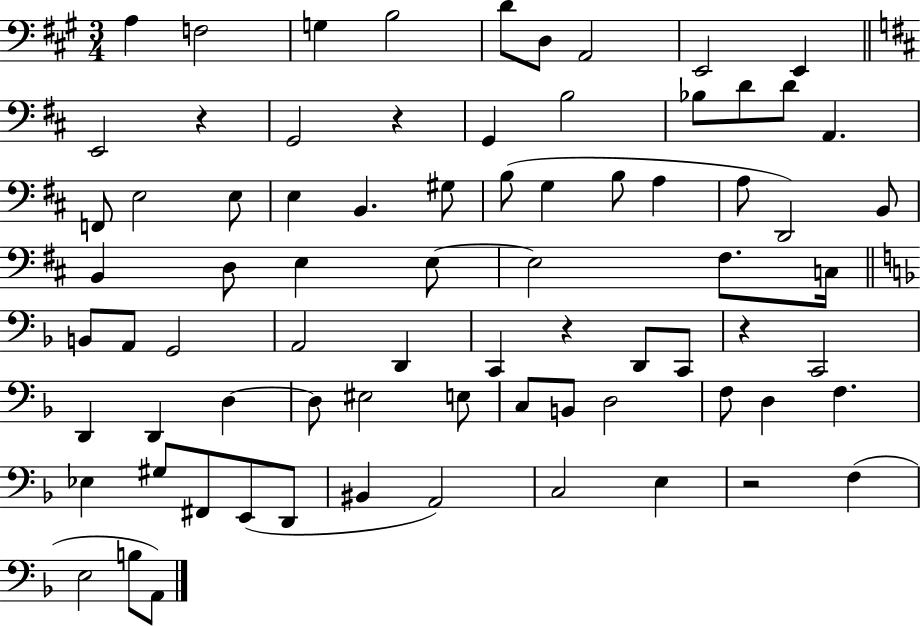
X:1
T:
M:3/4
L:1/8
K:A clef=bass
A,2 =F,4 | =G,2 B,4 | D D, A,,4 | E,,4 E,,2 ||
K:D clef=bass
E,,4 z2 | G,,4 z2 | G,,2 B,4 | _B, D D A,,3 |
=F,, E,4 E, | E,2 B,,3 ^G, | (B, G,2 B, A,2 | A, D,,4) B,, |
B,,2 D, E,2 E,- | E,4 F,3/2 =C,/2 ||
K:F clef=bass
=B,, A,, G,,4 | A,,4 D,,2 | C,,2 z2 D,, C,, | z2 C,,4 |
D,,2 D,,2 D,2- | D, ^E,4 =E, | C, =B,, D,4 | F, D,2 F,3 |
_E,2 ^G, ^F,, (=E,, D,, | ^B,,2 A,,4) | C,4 E,2 | z4 (F,2 |
E,4 =B, A,,) |]